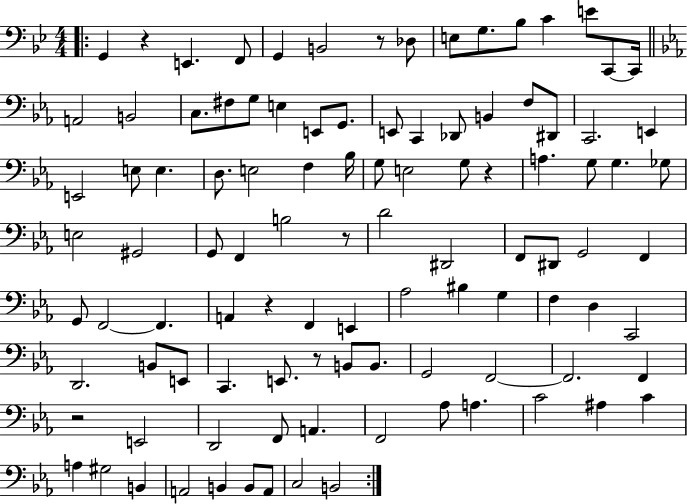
X:1
T:
M:4/4
L:1/8
K:Bb clef=bass
|: G,,2 z2 =E,,3 F,, | G,,2 =B,,4 z _D, | =E, G,3/2 B, C2 =E C,,- C,,/2 ||
K:Cm clef=bass
=A,,4 =B,,4 | C,3/2 ^F, G, =E,2 =E,, G,,3/2 | =E,, C,,2 _D,, =B,,2 F, ^D,, | C,,6 =E,,2 |
=E,,4 =E, =E,3 | D,3/2 =E,4 F,2 B,/2 | G, =E,4 G, z2 | =A,3 G, G,3 _G, |
=E,4 ^G,,4 | G,, F,,2 =B,4 z | D4 ^D,,4 | F,, ^D,, G,,4 F,,2 |
G,, F,,4- F,,3 | =A,,2 z2 F,,2 =E,,2 | A,4 ^B,2 G,2 | F,2 D,2 C,,4 |
D,,6 =B,, =E,, | C,,3 =E,,3/2 z =B,, =B,,3/2 | G,,4 F,,4- | F,,6 F,,2 |
z4 =E,,4 | D,,4 F,, =A,,3 | F,,4 A, =A,3 | C4 ^A,2 C2 |
=A,2 ^G,4 =B,,2 | =A,,4 =B,,2 =B,, =A,, | C,4 =B,,4 :|